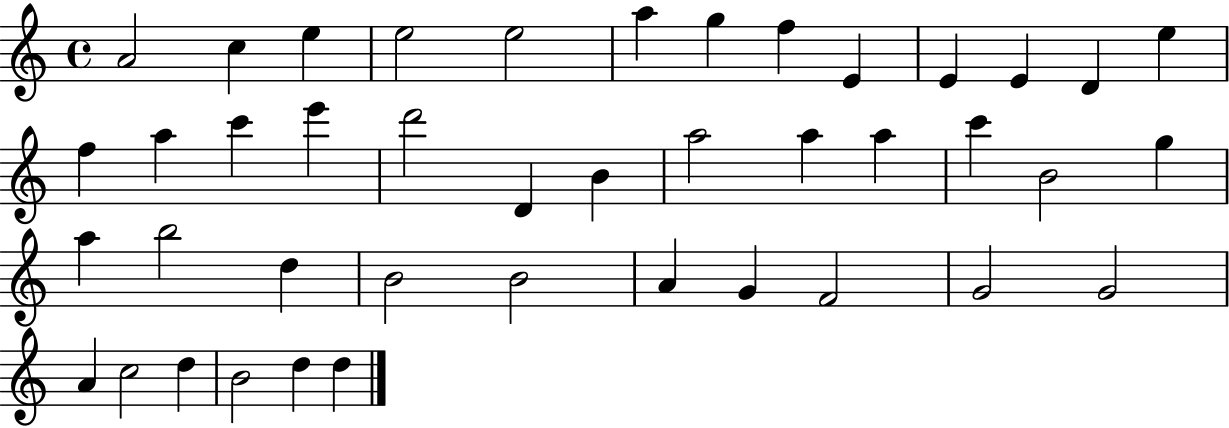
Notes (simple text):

A4/h C5/q E5/q E5/h E5/h A5/q G5/q F5/q E4/q E4/q E4/q D4/q E5/q F5/q A5/q C6/q E6/q D6/h D4/q B4/q A5/h A5/q A5/q C6/q B4/h G5/q A5/q B5/h D5/q B4/h B4/h A4/q G4/q F4/h G4/h G4/h A4/q C5/h D5/q B4/h D5/q D5/q